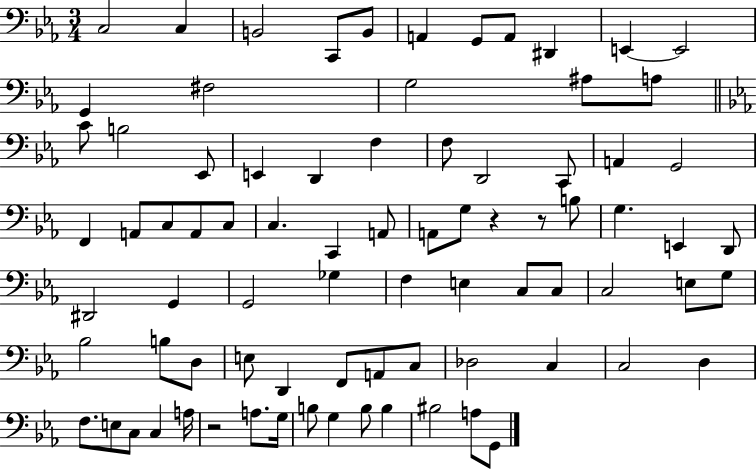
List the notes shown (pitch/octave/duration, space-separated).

C3/h C3/q B2/h C2/e B2/e A2/q G2/e A2/e D#2/q E2/q E2/h G2/q F#3/h G3/h A#3/e A3/e C4/e B3/h Eb2/e E2/q D2/q F3/q F3/e D2/h C2/e A2/q G2/h F2/q A2/e C3/e A2/e C3/e C3/q. C2/q A2/e A2/e G3/e R/q R/e B3/e G3/q. E2/q D2/e D#2/h G2/q G2/h Gb3/q F3/q E3/q C3/e C3/e C3/h E3/e G3/e Bb3/h B3/e D3/e E3/e D2/q F2/e A2/e C3/e Db3/h C3/q C3/h D3/q F3/e. E3/e C3/e C3/q A3/s R/h A3/e. G3/s B3/e G3/q B3/e B3/q B#3/h A3/e G2/e